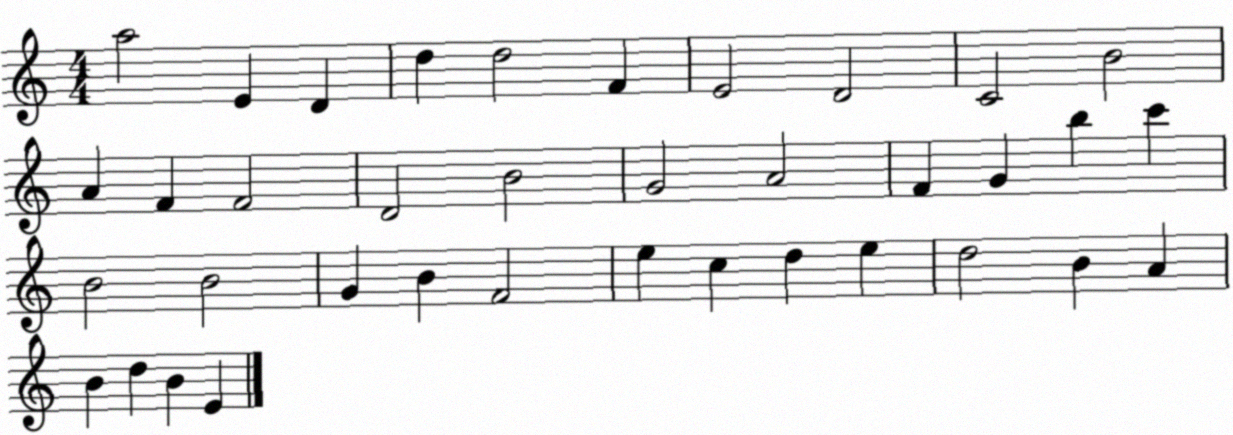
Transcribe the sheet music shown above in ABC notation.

X:1
T:
M:4/4
L:1/8
K:C
a4 E2 D2 | d2 d4 F2 | E4 D4 | C4 B4 |
A2 F2 F4 | D4 B4 | G4 A4 | F2 G2 b2 c'2 |
B4 B4 | G2 B2 F4 | e2 c2 d2 e2 | d4 B2 A2 |
B2 d2 B2 E2 |]